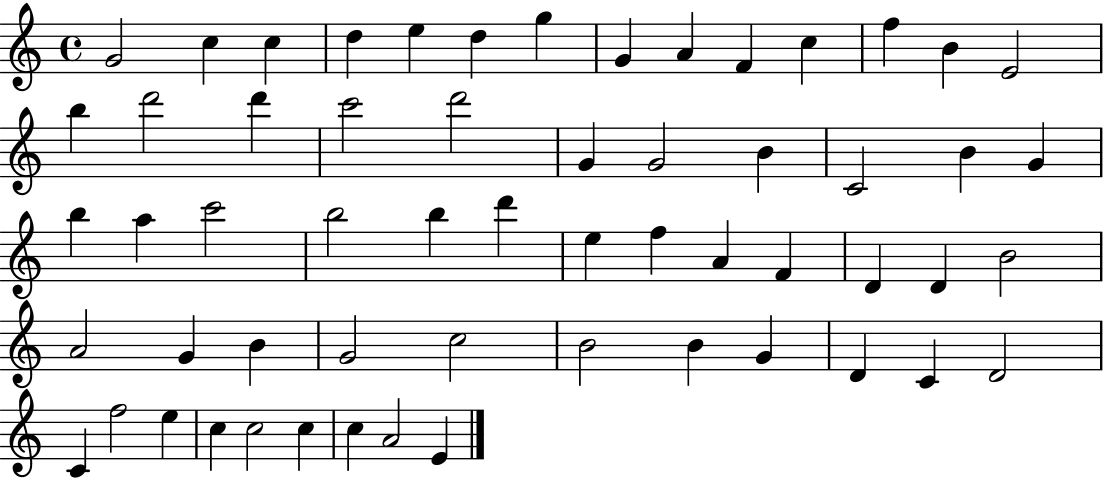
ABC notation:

X:1
T:
M:C
L:1/8
K:C
G4 c2 c2 | d2 e2 d2 g2 | G2 A2 F2 c2 | f2 B2 E4 |
b2 d'4 d'2 | c'4 d'4 | G2 G4 B2 | C4 B2 G2 |
b2 a2 c'4 | b4 b2 d'2 | e2 f2 A2 F2 | D2 D2 B4 |
A4 G2 B2 | G4 c4 | B4 B2 G2 | D2 C2 D4 |
C2 f4 e2 | c2 c4 c2 | c2 A4 E2 |]